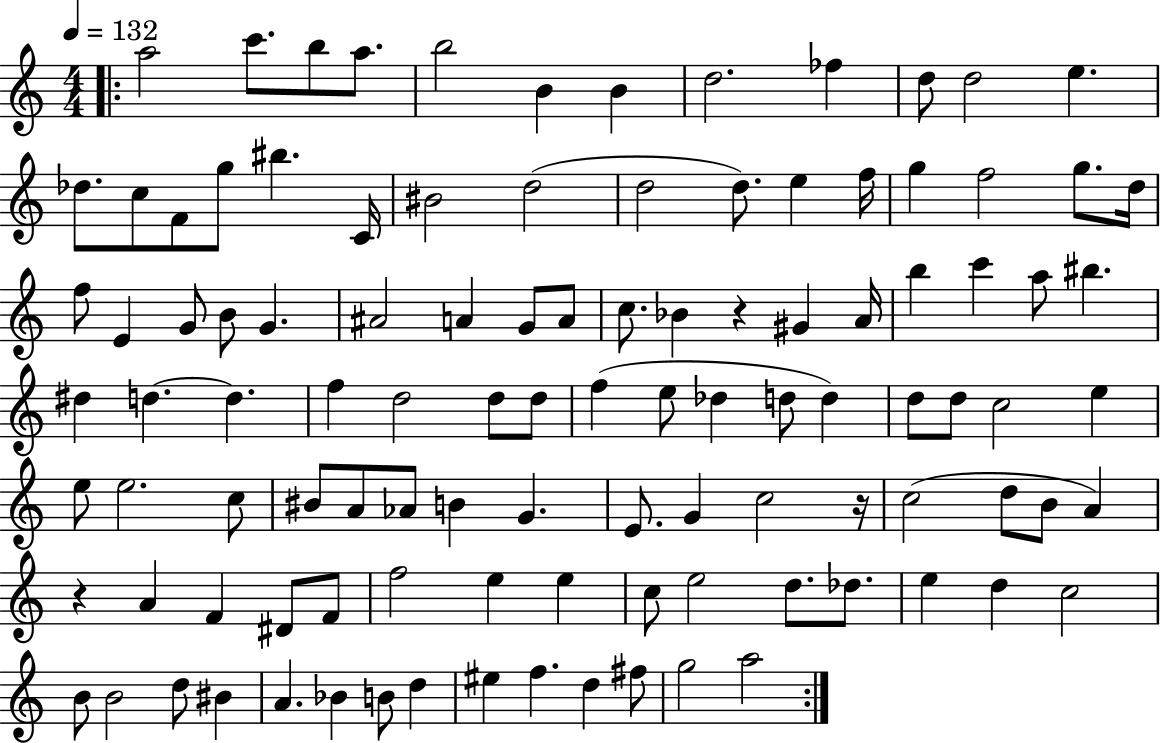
{
  \clef treble
  \numericTimeSignature
  \time 4/4
  \key c \major
  \tempo 4 = 132
  \repeat volta 2 { \bar ".|:" a''2 c'''8. b''8 a''8. | b''2 b'4 b'4 | d''2. fes''4 | d''8 d''2 e''4. | \break des''8. c''8 f'8 g''8 bis''4. c'16 | bis'2 d''2( | d''2 d''8.) e''4 f''16 | g''4 f''2 g''8. d''16 | \break f''8 e'4 g'8 b'8 g'4. | ais'2 a'4 g'8 a'8 | c''8. bes'4 r4 gis'4 a'16 | b''4 c'''4 a''8 bis''4. | \break dis''4 d''4.~ d''4. | f''4 d''2 d''8 d''8 | f''4( e''8 des''4 d''8 d''4) | d''8 d''8 c''2 e''4 | \break e''8 e''2. c''8 | bis'8 a'8 aes'8 b'4 g'4. | e'8. g'4 c''2 r16 | c''2( d''8 b'8 a'4) | \break r4 a'4 f'4 dis'8 f'8 | f''2 e''4 e''4 | c''8 e''2 d''8. des''8. | e''4 d''4 c''2 | \break b'8 b'2 d''8 bis'4 | a'4. bes'4 b'8 d''4 | eis''4 f''4. d''4 fis''8 | g''2 a''2 | \break }
}